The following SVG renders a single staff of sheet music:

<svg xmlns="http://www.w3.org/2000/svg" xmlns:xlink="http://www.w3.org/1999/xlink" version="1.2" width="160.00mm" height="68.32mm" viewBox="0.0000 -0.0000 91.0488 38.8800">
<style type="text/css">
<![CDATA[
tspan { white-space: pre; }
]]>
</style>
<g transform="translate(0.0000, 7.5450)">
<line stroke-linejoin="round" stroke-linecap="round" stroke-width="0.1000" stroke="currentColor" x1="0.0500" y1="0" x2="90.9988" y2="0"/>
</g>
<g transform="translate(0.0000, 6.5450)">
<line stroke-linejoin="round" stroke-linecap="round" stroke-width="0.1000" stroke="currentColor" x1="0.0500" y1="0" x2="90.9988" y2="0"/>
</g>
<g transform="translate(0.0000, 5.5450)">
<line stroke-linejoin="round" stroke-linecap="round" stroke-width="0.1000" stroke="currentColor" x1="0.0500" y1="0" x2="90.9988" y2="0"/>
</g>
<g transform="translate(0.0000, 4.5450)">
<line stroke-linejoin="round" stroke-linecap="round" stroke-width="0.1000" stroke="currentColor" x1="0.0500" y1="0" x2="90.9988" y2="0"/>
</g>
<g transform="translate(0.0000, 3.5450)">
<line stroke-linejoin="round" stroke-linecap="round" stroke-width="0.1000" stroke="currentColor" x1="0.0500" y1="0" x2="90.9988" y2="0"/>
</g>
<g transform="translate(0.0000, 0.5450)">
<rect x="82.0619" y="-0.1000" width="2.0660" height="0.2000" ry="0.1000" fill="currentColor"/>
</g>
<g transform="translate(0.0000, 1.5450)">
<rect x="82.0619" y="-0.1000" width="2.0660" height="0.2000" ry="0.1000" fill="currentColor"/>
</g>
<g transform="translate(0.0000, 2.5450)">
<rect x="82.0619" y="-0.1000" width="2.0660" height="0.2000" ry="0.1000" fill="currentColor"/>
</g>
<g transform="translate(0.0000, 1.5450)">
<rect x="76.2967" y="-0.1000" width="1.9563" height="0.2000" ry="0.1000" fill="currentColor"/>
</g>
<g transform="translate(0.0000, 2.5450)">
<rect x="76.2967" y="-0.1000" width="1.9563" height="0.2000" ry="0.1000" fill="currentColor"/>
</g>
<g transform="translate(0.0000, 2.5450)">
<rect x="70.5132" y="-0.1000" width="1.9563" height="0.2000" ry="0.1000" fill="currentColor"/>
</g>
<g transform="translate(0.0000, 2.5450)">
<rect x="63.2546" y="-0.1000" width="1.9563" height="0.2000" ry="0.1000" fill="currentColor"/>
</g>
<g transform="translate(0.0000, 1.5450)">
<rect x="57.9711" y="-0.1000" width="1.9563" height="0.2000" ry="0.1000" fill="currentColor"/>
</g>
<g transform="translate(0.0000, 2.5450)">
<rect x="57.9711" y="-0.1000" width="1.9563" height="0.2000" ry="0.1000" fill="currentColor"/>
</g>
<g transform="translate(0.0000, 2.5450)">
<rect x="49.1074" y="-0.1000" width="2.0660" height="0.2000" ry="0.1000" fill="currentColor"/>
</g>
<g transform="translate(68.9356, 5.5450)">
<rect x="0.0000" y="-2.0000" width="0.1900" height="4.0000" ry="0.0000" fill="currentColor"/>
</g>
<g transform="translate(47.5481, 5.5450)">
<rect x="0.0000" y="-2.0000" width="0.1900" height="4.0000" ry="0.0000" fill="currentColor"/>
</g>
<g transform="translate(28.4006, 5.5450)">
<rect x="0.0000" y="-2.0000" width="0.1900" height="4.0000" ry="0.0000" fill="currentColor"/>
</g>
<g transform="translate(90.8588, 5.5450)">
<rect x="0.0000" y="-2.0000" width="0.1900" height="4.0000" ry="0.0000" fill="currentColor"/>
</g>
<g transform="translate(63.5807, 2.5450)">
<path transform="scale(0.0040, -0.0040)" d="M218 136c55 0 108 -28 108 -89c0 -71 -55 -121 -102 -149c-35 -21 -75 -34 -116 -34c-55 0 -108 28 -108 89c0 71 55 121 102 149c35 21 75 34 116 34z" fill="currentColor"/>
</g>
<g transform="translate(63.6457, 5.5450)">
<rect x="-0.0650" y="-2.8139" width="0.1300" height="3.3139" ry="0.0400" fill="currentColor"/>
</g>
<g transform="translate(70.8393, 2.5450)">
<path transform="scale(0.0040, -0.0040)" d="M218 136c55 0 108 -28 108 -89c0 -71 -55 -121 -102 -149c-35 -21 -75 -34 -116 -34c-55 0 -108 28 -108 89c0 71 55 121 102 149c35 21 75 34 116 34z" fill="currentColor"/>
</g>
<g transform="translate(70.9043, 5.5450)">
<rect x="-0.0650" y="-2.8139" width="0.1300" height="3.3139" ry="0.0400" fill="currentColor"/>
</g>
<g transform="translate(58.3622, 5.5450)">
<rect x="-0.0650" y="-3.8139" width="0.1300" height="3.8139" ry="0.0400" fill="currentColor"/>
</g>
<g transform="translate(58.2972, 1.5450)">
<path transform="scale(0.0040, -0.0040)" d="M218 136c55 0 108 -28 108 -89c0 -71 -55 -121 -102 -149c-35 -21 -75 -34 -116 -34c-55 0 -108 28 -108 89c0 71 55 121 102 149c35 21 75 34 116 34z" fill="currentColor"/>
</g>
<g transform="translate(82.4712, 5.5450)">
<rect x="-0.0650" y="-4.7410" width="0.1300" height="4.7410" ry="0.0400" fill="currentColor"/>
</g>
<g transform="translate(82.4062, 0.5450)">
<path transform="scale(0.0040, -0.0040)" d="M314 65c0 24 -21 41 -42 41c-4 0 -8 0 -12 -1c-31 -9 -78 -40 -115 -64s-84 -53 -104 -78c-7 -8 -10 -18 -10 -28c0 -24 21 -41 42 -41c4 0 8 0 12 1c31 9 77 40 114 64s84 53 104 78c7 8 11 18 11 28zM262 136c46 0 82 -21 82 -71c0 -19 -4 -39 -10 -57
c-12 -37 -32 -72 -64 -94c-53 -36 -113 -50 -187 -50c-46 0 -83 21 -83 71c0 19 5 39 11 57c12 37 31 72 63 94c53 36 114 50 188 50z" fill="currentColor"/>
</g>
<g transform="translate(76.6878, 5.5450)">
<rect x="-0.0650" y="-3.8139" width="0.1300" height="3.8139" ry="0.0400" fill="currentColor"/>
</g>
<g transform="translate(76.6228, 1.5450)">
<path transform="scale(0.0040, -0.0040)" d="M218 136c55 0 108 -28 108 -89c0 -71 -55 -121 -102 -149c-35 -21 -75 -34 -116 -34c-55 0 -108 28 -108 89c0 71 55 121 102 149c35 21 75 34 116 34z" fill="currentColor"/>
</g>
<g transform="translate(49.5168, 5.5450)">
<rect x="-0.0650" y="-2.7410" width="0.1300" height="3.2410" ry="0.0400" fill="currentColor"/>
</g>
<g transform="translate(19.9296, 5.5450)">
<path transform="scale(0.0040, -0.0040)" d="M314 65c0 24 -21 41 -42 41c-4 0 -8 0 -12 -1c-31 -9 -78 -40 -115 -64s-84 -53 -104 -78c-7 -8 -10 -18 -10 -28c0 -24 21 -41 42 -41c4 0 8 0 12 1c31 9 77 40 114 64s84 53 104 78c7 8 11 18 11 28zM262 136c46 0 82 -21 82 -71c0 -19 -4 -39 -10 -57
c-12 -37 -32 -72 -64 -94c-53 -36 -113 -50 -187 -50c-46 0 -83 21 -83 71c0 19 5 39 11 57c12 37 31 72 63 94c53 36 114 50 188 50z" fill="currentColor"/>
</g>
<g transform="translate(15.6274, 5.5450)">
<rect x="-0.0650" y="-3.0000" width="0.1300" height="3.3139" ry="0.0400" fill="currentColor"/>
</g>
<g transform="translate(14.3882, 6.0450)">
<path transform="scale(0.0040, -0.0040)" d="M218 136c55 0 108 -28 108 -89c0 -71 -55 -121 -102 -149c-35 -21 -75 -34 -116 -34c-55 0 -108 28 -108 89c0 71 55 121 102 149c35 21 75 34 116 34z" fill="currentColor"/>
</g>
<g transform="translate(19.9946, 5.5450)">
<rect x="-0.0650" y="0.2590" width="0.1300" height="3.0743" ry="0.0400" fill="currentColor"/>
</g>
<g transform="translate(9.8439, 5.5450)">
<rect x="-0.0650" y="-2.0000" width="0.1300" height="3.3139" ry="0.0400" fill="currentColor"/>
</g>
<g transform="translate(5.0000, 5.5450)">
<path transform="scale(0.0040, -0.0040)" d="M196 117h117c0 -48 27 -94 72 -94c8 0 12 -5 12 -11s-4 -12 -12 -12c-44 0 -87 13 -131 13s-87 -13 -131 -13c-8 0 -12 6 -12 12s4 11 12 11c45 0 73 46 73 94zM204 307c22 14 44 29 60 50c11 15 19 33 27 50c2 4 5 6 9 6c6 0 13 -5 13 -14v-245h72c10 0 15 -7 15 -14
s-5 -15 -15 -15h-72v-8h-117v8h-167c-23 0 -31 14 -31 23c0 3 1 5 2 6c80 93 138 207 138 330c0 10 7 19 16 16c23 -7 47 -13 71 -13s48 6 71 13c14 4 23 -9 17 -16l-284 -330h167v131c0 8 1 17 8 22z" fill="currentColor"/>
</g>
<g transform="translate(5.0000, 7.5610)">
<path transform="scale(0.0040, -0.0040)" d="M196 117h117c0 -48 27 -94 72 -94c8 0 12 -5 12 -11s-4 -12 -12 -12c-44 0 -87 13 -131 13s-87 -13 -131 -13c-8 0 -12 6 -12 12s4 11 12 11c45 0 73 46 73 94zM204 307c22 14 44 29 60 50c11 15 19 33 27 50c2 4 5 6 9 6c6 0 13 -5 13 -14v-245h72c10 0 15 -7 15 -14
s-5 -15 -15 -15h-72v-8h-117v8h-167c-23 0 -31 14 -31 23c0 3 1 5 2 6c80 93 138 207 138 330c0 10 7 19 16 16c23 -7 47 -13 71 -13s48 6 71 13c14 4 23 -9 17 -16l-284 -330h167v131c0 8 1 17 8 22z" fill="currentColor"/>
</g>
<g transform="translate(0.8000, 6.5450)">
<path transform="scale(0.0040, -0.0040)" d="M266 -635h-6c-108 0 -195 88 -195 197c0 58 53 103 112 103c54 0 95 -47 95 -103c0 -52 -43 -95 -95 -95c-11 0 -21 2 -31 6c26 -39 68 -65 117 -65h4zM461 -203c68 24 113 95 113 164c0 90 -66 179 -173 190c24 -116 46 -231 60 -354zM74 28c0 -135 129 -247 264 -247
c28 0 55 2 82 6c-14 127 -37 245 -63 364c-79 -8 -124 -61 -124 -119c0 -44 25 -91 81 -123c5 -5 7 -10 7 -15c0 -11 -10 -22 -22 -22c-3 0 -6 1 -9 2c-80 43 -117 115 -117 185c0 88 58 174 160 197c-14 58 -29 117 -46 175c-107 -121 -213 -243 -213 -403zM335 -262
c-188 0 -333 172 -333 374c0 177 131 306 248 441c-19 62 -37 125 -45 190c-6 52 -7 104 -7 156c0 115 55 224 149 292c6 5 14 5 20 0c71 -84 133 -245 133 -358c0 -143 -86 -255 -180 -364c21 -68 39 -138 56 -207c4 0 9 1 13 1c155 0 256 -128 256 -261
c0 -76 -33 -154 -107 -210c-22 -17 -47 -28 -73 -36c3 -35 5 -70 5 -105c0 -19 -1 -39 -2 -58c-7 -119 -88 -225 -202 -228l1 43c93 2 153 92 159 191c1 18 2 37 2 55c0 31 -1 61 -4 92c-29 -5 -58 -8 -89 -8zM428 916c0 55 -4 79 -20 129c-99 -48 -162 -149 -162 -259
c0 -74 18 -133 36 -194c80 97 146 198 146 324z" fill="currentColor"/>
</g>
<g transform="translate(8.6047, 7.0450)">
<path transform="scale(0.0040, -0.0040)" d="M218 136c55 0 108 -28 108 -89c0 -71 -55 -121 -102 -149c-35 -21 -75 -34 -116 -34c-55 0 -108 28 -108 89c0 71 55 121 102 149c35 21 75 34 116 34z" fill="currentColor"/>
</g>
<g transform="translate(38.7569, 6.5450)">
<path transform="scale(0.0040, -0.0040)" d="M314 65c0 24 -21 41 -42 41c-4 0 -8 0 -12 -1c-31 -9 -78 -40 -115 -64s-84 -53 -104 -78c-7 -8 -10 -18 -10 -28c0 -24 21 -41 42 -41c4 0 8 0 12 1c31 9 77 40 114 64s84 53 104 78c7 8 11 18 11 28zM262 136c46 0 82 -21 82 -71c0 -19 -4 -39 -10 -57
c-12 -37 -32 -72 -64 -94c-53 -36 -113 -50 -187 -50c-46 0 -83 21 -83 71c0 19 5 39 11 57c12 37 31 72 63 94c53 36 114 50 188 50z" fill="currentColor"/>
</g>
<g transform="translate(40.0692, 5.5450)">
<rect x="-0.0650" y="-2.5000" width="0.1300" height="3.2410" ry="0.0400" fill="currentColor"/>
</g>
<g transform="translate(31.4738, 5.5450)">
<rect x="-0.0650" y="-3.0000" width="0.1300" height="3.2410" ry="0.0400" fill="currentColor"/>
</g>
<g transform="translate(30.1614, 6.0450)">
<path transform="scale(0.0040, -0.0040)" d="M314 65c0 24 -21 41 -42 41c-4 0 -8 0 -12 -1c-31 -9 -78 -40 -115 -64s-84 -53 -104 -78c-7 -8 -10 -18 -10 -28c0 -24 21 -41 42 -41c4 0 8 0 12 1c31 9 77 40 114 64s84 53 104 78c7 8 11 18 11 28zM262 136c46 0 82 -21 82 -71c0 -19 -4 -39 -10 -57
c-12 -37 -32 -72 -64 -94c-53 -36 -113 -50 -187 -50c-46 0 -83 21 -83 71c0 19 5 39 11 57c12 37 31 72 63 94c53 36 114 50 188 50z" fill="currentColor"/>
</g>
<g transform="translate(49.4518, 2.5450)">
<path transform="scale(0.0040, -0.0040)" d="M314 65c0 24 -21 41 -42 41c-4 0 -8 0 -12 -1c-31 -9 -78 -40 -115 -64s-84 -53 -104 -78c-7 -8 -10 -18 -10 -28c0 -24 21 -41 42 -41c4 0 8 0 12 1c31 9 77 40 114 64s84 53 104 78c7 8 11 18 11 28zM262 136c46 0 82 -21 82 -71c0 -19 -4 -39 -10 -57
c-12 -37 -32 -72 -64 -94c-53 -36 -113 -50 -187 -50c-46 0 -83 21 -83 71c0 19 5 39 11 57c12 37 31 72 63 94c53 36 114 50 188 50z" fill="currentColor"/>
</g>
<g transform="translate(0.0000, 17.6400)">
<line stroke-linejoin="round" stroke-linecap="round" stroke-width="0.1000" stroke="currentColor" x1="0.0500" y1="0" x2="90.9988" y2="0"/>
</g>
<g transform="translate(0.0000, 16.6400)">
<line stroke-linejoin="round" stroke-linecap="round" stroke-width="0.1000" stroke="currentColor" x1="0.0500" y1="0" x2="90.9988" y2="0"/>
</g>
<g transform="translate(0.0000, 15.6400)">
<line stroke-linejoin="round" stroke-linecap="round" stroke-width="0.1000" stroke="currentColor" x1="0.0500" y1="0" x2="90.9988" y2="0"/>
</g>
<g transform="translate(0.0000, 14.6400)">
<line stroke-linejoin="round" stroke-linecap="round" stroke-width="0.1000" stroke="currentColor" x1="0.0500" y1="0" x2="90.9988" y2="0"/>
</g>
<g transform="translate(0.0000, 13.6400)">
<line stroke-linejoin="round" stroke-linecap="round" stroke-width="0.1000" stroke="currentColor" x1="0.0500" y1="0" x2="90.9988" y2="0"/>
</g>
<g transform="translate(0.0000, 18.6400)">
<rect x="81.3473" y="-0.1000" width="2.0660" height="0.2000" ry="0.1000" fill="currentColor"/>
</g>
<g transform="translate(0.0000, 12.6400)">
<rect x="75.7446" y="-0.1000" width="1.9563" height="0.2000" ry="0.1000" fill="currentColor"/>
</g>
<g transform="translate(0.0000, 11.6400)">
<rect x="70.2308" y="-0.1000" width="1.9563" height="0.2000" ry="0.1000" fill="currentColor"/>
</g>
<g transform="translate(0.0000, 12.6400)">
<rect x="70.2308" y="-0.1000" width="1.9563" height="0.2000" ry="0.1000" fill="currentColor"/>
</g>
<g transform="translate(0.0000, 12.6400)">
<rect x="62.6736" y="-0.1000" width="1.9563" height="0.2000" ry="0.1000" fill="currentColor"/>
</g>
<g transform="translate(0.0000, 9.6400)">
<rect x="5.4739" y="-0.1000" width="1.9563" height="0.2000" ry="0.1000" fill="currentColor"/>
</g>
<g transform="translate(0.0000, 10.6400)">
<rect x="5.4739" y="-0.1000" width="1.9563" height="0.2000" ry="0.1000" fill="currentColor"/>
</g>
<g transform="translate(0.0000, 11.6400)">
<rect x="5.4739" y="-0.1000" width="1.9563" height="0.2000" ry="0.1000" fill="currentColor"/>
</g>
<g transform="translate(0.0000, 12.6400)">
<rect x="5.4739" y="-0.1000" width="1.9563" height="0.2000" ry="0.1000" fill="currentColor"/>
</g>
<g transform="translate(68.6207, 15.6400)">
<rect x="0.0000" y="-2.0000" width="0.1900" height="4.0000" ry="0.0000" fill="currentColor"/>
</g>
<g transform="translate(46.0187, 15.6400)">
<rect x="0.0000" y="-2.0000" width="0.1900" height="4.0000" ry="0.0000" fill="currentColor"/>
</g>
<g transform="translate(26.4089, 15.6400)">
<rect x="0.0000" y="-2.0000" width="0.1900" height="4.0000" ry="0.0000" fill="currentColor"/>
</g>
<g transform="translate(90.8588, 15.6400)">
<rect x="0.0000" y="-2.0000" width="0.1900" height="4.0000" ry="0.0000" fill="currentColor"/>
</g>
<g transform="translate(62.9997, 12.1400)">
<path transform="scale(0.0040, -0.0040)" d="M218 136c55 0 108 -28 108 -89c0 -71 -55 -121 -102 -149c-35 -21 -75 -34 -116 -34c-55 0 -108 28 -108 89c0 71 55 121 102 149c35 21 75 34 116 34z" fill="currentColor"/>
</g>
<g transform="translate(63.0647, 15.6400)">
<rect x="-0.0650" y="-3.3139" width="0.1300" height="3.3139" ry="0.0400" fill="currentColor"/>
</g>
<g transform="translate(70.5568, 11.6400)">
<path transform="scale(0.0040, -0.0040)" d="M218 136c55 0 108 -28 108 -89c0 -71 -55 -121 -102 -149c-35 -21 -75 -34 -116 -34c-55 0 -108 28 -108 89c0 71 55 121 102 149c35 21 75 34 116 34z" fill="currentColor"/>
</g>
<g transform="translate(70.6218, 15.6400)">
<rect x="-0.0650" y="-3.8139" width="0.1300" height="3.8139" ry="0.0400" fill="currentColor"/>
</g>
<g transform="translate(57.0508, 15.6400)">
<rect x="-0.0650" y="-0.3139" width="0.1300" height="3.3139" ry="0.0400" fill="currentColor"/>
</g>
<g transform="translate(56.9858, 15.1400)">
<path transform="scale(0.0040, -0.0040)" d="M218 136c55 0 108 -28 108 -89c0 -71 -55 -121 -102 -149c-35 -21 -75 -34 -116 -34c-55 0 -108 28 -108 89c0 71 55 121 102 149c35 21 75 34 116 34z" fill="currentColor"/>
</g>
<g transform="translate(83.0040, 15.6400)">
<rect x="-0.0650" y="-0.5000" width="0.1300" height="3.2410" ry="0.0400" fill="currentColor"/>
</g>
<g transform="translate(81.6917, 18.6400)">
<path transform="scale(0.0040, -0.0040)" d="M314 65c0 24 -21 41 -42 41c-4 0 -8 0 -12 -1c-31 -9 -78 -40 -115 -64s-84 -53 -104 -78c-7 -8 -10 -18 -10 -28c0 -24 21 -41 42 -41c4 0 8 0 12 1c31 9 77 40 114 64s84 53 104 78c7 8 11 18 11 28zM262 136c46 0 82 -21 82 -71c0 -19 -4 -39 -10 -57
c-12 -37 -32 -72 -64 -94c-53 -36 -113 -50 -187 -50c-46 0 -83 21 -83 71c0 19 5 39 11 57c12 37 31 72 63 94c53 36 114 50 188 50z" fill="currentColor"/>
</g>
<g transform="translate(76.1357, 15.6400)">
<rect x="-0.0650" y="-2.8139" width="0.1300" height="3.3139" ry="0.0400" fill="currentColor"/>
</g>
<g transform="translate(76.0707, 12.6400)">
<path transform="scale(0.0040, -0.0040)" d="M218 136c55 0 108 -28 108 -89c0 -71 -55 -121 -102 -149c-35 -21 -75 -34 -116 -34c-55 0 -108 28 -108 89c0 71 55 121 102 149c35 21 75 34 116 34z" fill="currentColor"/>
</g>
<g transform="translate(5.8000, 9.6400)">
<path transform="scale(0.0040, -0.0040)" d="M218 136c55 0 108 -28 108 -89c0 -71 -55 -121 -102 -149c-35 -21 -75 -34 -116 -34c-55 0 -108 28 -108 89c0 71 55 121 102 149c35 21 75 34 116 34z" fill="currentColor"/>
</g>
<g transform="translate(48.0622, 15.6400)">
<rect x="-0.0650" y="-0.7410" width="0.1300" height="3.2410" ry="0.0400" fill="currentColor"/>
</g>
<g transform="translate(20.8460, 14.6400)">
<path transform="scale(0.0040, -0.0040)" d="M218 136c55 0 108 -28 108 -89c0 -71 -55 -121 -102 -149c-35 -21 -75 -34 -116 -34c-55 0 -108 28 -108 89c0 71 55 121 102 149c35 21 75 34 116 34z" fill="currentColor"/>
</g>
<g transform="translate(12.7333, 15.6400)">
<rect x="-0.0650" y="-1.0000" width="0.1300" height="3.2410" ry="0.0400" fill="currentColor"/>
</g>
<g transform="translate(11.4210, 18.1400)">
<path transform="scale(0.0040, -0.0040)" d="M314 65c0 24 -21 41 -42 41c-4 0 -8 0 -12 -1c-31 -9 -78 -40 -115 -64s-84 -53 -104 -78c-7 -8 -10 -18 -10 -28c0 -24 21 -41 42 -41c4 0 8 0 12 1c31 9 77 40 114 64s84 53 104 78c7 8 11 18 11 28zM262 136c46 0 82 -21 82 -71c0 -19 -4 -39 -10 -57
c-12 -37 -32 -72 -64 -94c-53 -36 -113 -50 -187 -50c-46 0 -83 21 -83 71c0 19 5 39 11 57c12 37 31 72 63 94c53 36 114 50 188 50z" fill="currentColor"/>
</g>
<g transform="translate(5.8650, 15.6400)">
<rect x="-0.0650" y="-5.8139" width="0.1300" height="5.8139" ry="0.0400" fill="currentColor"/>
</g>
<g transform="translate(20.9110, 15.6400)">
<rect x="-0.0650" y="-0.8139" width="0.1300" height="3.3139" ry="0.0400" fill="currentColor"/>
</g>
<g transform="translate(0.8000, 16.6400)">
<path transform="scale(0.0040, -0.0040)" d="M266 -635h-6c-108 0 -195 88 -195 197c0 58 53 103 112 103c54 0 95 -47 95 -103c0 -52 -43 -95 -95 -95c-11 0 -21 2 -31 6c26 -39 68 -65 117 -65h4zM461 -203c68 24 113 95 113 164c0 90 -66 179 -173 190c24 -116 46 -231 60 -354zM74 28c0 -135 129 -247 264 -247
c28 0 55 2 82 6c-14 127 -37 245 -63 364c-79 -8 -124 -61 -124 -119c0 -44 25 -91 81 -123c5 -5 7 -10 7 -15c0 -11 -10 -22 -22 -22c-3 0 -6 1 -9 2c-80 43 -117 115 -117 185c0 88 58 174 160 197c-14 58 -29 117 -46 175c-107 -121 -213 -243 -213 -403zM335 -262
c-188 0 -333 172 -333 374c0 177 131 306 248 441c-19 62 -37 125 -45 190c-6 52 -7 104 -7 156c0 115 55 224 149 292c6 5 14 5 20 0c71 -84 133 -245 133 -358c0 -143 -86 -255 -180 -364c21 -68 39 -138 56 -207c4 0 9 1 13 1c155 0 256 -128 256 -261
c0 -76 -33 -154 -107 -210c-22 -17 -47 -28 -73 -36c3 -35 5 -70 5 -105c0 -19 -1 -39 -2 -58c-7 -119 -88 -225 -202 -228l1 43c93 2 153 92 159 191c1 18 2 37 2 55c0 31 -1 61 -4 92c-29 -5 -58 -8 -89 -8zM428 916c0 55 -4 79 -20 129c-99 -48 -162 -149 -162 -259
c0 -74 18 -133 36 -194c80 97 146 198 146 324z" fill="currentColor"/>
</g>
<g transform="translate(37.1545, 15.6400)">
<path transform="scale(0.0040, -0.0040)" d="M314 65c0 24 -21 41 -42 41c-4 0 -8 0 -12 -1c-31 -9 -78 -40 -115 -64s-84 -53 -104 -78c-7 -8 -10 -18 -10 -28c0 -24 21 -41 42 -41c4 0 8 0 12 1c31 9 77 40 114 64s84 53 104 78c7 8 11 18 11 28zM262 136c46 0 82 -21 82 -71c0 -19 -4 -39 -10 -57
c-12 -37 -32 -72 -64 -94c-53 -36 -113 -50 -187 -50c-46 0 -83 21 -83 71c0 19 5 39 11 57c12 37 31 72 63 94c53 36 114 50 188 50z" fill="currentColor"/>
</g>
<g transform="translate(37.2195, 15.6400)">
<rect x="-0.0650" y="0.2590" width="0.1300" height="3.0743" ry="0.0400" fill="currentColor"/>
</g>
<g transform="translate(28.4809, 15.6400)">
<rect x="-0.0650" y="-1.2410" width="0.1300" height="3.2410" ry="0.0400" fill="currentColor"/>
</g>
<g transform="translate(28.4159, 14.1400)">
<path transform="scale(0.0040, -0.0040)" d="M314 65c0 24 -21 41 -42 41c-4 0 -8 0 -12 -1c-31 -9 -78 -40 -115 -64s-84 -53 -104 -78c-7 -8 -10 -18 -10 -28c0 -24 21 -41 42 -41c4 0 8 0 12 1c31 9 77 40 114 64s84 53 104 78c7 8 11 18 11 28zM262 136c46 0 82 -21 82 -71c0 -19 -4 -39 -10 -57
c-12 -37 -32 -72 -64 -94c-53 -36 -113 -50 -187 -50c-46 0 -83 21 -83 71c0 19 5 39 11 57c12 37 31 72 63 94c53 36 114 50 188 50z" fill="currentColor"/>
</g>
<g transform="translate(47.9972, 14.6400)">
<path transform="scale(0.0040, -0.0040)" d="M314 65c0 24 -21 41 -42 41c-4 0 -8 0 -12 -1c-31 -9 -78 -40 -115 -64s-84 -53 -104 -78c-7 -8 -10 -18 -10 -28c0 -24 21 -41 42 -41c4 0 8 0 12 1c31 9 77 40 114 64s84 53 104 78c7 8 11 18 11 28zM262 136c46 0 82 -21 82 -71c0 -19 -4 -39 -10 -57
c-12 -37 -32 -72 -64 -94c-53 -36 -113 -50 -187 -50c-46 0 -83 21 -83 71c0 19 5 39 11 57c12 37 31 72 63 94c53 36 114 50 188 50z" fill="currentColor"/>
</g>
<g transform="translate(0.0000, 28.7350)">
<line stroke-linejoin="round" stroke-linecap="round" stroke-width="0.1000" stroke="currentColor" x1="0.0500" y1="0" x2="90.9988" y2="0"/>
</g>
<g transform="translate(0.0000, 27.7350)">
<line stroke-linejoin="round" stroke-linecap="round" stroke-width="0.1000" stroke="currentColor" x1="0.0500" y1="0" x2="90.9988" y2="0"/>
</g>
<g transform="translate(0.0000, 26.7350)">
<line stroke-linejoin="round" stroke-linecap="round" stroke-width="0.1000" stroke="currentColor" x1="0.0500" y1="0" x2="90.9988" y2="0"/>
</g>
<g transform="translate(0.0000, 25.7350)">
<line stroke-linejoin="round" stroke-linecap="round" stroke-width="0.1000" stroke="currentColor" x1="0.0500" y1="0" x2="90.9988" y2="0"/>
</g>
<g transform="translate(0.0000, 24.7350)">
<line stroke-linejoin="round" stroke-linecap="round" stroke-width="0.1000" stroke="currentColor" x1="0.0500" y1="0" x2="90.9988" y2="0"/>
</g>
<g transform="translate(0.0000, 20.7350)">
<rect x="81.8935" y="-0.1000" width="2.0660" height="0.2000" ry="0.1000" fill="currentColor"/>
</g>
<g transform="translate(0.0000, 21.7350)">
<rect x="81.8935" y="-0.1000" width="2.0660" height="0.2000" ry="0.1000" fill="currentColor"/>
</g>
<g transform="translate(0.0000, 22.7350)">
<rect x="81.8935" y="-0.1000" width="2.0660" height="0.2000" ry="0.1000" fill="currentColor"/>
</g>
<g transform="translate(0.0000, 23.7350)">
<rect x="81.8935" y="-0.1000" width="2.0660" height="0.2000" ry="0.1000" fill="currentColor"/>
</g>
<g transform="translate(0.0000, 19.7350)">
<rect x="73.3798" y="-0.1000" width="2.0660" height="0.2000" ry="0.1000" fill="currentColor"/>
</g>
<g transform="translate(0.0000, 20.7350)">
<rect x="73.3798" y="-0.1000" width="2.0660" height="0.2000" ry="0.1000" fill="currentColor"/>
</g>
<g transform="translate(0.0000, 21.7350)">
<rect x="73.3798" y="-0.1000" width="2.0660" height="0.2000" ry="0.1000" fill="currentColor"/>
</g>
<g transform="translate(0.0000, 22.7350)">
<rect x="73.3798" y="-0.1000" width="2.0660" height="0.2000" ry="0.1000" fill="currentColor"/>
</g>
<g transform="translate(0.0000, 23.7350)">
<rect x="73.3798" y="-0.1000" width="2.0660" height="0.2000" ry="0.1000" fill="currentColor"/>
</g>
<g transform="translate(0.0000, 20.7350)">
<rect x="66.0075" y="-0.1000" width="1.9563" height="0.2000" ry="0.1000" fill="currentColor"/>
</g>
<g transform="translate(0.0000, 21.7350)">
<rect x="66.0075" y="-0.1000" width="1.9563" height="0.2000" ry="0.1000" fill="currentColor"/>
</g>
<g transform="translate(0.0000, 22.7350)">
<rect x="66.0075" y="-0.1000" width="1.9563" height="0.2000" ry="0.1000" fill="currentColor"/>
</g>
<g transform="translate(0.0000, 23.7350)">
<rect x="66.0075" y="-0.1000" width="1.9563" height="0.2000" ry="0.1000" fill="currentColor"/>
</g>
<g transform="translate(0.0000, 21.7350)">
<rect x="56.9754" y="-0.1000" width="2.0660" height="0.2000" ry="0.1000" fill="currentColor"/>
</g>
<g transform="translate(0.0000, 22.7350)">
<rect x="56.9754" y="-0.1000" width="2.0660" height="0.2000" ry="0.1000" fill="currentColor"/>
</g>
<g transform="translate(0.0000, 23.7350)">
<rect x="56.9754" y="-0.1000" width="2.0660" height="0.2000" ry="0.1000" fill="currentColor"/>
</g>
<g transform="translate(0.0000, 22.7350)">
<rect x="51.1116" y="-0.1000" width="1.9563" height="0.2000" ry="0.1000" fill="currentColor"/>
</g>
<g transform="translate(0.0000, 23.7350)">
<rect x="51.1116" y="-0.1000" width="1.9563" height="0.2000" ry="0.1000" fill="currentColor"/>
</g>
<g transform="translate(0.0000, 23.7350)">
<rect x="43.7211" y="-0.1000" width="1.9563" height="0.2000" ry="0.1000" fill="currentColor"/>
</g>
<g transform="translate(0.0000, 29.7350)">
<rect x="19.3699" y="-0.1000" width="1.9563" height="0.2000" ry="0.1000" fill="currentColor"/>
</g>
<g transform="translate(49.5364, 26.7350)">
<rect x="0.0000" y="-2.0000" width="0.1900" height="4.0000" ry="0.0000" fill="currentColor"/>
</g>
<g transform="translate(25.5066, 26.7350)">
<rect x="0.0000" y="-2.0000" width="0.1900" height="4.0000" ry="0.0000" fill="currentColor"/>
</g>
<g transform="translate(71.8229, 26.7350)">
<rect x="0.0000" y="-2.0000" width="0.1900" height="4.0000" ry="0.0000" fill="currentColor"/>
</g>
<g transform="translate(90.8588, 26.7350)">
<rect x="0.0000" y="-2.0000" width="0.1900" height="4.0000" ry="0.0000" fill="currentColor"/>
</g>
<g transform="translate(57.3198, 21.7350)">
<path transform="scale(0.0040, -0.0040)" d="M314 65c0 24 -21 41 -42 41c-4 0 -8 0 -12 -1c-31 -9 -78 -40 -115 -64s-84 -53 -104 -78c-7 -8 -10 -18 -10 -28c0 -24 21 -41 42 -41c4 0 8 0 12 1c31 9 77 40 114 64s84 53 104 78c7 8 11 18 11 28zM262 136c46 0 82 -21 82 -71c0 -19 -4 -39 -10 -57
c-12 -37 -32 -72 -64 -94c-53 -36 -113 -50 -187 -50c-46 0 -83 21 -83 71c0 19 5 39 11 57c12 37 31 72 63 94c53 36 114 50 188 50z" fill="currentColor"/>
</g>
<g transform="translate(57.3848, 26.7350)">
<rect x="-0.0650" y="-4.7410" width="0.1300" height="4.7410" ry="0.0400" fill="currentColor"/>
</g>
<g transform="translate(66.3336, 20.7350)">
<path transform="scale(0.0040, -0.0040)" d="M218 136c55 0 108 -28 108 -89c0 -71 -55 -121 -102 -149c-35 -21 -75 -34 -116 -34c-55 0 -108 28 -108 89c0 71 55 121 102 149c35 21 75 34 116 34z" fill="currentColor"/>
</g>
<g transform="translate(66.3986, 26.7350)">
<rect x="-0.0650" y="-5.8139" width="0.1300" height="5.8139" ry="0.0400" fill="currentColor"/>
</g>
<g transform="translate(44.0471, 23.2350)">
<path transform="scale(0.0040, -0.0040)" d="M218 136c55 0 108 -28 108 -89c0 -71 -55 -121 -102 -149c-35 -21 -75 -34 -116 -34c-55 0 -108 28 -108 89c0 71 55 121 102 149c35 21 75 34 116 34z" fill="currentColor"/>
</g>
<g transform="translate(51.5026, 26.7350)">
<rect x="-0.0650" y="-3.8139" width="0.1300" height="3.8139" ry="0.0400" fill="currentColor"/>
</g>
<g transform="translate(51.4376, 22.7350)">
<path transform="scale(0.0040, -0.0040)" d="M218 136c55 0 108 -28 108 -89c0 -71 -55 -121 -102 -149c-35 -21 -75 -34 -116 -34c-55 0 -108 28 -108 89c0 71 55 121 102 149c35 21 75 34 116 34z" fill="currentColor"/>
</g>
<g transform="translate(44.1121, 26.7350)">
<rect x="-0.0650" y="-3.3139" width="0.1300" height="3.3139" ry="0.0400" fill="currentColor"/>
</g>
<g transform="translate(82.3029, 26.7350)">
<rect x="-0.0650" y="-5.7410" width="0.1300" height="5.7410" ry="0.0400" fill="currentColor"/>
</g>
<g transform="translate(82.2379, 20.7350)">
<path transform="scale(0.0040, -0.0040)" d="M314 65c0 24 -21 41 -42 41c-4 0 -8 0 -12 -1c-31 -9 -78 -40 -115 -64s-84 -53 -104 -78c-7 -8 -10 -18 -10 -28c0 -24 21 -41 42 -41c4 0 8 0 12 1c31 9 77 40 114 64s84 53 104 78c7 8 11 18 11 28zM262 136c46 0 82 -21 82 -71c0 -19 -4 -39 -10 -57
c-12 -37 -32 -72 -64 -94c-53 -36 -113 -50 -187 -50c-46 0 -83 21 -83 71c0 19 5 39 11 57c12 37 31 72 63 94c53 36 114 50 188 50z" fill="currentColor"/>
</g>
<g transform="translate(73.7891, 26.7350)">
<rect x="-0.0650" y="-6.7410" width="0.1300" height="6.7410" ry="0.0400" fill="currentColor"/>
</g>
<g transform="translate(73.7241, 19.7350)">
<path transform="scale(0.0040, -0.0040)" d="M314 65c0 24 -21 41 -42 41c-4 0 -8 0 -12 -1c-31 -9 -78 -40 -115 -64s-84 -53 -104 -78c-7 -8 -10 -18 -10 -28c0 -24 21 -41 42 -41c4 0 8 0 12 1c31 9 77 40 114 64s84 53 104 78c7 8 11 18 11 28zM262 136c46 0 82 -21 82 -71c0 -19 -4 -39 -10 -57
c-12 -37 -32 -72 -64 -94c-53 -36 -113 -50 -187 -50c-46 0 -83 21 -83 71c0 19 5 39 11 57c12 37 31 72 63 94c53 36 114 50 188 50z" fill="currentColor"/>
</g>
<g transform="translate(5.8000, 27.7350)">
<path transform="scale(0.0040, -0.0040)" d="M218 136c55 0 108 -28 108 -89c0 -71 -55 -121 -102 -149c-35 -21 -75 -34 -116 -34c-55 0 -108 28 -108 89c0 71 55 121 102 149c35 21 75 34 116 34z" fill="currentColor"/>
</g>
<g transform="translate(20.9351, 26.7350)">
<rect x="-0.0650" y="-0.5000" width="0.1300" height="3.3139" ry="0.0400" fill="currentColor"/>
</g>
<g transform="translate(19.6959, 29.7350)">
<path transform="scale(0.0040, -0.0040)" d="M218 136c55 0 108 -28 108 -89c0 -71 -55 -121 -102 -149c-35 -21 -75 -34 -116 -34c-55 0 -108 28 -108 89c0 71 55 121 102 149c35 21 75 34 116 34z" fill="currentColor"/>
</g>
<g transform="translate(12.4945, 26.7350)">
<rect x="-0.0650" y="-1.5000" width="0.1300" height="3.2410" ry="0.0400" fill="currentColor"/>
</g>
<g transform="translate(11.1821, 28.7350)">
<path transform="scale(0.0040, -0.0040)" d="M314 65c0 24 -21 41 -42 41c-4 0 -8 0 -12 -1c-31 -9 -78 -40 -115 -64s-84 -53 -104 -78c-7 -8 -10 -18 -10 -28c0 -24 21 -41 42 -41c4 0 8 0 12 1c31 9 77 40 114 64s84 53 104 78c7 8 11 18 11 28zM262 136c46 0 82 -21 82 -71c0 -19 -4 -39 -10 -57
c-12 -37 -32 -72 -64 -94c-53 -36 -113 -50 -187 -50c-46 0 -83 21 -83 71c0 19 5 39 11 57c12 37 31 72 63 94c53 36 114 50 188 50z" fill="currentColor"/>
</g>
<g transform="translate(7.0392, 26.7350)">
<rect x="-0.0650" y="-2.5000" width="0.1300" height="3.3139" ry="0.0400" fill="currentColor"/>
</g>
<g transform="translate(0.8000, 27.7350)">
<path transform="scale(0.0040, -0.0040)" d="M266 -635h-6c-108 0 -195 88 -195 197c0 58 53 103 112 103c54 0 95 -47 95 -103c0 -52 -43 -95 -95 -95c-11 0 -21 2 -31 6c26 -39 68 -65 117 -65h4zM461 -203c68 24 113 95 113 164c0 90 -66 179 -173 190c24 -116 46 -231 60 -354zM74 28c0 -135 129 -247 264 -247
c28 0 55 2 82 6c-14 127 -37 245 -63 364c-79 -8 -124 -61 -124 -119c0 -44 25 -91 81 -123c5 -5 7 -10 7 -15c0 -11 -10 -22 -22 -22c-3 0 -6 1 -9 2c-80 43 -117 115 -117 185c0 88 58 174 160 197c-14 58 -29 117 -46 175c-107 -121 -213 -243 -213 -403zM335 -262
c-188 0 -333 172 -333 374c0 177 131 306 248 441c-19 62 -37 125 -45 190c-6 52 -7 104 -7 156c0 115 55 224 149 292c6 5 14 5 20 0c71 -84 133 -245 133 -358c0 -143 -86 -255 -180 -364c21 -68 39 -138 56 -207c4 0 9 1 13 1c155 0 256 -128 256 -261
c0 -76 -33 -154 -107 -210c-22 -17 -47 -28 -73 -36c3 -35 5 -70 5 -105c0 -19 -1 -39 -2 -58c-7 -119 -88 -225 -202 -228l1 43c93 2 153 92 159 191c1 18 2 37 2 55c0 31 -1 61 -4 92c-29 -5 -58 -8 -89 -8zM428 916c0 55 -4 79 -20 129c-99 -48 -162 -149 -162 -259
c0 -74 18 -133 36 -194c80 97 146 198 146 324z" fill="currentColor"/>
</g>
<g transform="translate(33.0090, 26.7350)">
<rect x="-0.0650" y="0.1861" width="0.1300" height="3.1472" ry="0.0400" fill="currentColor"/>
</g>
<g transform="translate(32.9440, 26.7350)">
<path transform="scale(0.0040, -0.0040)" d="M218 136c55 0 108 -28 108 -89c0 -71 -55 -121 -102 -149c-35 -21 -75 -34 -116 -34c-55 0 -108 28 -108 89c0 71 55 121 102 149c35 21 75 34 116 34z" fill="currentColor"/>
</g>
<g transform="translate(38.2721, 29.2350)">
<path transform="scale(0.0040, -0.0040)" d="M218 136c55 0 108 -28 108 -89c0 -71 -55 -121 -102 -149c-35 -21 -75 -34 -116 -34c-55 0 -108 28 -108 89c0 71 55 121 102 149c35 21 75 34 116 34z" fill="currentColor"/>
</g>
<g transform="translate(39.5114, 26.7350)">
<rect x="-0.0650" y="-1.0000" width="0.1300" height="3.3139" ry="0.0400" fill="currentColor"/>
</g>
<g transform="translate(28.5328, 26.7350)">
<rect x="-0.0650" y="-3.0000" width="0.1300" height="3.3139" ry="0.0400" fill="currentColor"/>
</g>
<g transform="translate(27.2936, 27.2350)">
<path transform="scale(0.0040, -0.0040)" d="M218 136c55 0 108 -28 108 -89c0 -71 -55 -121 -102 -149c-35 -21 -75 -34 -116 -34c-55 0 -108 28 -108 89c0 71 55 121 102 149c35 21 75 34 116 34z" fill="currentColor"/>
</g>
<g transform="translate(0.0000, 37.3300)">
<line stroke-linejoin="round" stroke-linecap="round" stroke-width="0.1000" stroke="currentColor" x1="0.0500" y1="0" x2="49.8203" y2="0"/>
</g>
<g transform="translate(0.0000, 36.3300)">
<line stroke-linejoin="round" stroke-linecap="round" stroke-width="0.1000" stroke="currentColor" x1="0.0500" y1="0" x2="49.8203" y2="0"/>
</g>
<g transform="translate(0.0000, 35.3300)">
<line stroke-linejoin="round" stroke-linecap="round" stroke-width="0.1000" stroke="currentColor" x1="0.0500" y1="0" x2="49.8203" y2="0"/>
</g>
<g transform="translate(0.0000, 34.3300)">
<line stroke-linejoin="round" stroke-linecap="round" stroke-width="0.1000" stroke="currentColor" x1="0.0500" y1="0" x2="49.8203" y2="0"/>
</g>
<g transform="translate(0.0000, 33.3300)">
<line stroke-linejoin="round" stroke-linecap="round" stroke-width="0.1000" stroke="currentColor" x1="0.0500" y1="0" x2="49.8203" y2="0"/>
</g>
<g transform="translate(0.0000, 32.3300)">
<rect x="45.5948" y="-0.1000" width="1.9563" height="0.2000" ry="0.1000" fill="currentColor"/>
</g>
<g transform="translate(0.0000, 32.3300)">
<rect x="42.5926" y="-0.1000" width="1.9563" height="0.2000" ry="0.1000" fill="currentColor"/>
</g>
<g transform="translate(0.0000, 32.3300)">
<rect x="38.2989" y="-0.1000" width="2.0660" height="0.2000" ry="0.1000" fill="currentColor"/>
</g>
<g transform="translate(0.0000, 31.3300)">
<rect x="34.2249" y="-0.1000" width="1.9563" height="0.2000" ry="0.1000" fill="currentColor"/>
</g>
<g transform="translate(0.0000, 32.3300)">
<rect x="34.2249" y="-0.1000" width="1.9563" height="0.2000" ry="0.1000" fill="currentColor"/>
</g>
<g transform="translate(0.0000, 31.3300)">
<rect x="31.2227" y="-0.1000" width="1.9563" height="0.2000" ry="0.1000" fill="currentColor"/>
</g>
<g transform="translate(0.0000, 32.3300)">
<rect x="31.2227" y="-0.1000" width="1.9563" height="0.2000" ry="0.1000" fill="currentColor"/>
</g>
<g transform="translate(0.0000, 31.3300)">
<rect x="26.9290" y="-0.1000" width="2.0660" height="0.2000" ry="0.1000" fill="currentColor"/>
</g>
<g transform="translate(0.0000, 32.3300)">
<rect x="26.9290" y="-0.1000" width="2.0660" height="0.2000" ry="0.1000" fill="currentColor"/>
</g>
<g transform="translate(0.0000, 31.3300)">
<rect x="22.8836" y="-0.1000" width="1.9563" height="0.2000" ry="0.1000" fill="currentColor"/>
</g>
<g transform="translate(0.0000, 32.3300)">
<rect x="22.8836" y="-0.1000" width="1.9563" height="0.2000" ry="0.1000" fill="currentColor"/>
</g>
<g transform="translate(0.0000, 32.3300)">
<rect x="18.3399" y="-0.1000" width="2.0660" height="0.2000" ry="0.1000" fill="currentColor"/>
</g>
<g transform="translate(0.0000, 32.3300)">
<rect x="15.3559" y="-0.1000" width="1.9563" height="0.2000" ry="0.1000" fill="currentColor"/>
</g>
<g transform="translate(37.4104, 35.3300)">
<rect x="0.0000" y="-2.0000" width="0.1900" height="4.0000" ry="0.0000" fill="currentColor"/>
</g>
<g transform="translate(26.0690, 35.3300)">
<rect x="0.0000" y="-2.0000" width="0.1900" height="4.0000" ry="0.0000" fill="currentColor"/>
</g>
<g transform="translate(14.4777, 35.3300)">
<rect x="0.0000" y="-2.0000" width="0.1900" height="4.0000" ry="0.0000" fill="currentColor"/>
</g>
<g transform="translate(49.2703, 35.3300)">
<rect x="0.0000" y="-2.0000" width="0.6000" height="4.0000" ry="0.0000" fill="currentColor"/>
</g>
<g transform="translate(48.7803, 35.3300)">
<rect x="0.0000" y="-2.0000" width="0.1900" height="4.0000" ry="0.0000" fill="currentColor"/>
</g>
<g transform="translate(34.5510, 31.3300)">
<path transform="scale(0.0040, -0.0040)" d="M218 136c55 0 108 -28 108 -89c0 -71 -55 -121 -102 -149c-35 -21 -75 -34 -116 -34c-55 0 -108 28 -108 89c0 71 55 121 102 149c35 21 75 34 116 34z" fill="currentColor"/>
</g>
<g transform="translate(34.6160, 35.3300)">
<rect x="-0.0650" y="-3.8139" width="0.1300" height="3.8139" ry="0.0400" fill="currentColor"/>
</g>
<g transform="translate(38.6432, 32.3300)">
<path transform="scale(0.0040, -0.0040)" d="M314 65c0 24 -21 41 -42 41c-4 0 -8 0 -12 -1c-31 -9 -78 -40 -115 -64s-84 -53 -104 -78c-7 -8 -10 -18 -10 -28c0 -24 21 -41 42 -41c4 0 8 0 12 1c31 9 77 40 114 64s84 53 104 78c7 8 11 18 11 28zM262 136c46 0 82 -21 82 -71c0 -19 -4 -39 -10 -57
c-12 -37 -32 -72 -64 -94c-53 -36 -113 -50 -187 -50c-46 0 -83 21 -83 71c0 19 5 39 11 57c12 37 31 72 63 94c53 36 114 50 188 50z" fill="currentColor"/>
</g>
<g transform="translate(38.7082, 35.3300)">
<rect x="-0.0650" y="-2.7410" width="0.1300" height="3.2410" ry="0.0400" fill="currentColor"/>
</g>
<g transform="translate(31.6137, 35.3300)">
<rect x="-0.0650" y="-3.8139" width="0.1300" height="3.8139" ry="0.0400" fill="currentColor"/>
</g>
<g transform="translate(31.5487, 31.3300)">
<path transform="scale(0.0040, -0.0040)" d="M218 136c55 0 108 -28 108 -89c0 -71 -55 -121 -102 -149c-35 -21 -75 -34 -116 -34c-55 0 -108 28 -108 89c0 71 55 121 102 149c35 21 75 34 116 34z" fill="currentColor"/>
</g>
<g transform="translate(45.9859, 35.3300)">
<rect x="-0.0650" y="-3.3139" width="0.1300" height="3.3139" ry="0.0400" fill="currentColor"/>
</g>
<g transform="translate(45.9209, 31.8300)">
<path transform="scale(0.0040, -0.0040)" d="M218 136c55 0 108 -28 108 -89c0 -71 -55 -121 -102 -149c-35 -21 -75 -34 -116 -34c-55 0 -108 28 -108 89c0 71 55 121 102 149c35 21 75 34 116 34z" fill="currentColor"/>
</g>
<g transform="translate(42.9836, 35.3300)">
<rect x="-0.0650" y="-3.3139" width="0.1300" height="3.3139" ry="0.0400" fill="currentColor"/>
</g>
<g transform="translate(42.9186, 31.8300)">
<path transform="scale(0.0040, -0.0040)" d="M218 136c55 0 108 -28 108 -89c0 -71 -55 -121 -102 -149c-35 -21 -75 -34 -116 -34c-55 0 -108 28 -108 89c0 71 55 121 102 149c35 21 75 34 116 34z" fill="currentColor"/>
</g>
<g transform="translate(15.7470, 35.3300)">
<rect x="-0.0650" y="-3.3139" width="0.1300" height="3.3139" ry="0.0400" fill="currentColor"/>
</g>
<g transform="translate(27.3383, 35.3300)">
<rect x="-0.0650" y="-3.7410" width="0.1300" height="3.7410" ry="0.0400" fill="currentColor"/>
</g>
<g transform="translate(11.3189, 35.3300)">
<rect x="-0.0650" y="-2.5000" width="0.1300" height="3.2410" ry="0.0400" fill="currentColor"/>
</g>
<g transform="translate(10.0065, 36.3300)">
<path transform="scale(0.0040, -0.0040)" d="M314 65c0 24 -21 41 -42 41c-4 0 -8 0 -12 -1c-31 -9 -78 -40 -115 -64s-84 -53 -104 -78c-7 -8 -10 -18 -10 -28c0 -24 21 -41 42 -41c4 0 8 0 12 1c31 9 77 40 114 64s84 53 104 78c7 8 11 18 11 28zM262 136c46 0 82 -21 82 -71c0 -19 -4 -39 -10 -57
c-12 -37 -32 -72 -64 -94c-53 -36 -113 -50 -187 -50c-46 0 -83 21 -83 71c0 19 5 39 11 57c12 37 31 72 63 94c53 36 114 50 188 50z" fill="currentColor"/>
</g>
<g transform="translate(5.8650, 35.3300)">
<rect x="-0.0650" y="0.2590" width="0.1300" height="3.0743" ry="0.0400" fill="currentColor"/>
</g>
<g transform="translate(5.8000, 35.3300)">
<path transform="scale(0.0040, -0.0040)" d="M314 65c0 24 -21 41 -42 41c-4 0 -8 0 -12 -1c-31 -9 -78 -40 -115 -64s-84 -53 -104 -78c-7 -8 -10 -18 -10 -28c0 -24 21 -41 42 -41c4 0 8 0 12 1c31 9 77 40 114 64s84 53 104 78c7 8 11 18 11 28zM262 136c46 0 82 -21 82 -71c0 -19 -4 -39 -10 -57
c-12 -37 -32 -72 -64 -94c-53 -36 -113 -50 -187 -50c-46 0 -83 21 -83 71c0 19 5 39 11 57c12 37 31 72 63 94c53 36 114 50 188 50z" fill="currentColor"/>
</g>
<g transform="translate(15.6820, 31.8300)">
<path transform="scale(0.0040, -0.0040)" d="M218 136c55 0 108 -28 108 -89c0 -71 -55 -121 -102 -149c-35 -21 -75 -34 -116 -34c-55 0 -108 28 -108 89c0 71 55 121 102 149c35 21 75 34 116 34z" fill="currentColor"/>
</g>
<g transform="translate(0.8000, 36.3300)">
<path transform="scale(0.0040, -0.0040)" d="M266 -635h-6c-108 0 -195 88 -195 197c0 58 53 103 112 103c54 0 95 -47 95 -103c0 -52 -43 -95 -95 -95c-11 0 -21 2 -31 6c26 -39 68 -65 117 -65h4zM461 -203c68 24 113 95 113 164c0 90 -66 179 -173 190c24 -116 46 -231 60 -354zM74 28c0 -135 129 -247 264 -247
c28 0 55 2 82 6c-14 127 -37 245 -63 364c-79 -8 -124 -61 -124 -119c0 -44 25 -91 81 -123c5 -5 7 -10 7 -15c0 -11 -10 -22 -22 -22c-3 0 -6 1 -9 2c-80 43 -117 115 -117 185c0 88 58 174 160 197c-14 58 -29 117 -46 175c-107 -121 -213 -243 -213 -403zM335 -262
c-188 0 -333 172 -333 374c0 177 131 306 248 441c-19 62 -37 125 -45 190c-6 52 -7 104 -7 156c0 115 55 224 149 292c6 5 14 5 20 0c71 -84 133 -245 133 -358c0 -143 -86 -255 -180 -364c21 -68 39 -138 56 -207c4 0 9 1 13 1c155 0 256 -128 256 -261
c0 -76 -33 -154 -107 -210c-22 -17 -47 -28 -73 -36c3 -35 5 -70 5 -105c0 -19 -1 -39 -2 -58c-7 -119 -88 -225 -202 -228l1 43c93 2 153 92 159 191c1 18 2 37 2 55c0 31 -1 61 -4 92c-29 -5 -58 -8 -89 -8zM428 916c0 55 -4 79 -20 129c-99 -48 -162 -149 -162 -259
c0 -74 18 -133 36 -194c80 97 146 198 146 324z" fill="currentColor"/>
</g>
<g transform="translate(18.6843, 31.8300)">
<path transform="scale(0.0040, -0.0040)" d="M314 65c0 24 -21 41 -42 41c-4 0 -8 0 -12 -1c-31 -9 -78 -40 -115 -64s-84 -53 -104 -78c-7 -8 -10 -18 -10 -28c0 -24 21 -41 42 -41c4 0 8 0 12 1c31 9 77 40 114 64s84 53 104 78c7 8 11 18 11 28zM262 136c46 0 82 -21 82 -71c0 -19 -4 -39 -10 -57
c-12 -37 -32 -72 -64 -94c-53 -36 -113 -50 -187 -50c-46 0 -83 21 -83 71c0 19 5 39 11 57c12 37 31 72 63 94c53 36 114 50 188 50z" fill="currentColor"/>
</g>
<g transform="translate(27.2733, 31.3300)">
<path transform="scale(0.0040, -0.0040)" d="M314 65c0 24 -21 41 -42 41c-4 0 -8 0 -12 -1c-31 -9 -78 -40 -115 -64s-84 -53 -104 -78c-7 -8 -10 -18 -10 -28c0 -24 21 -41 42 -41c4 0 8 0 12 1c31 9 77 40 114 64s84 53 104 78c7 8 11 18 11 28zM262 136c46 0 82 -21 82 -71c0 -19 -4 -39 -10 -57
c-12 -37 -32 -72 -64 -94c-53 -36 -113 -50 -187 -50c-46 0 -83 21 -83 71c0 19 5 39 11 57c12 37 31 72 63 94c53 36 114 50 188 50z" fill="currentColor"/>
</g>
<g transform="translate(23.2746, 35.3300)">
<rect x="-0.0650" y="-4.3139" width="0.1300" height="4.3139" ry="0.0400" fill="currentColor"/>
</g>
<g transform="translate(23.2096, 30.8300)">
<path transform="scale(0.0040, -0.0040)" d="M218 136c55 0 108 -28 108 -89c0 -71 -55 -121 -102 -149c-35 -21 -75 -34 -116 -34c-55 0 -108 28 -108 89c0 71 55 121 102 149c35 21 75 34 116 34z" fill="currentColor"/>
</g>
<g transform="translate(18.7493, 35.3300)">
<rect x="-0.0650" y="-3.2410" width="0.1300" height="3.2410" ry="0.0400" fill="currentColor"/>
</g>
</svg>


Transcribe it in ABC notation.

X:1
T:
M:4/4
L:1/8
K:C
F2 A2 B4 | A4 G4 | a4 c'2 a2 | a2 c'2 e'4 |
g'2 D4 d2 | e4 B4 | d4 c2 b2 | c'2 a2 C4 |
G2 E4 C2 | A2 B2 D2 b2 | c'2 e'4 g'2 | b'4 g'4 |
B4 G4 | b2 b4 d'2 | c'4 c'2 c'2 | a4 b2 b2 |]